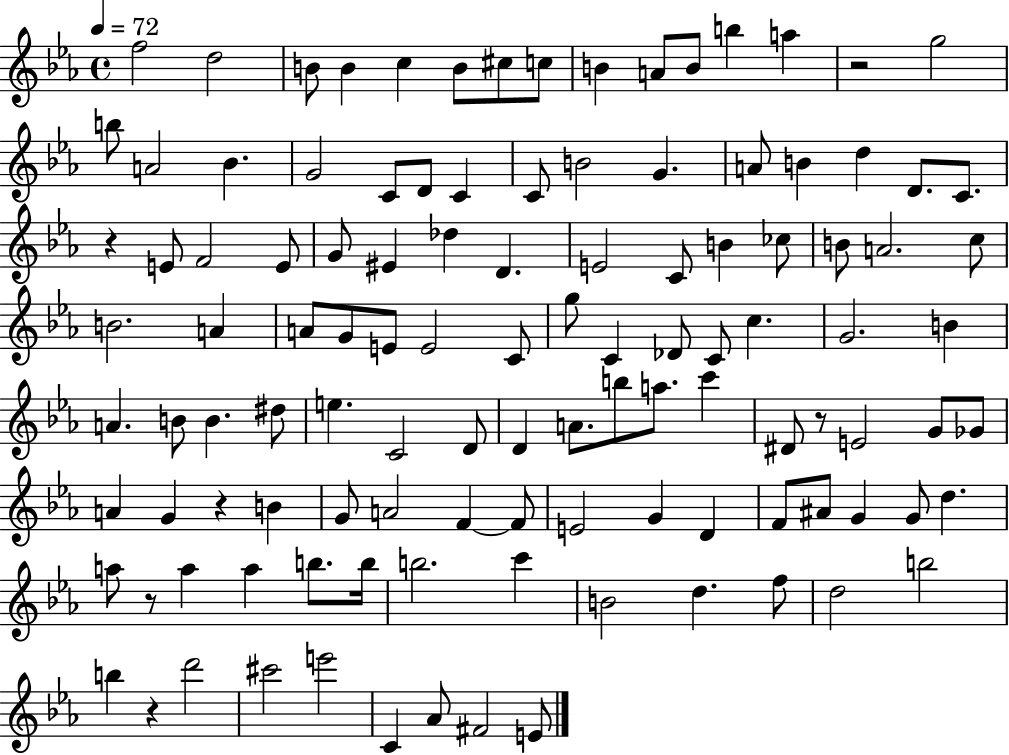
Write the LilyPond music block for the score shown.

{
  \clef treble
  \time 4/4
  \defaultTimeSignature
  \key ees \major
  \tempo 4 = 72
  f''2 d''2 | b'8 b'4 c''4 b'8 cis''8 c''8 | b'4 a'8 b'8 b''4 a''4 | r2 g''2 | \break b''8 a'2 bes'4. | g'2 c'8 d'8 c'4 | c'8 b'2 g'4. | a'8 b'4 d''4 d'8. c'8. | \break r4 e'8 f'2 e'8 | g'8 eis'4 des''4 d'4. | e'2 c'8 b'4 ces''8 | b'8 a'2. c''8 | \break b'2. a'4 | a'8 g'8 e'8 e'2 c'8 | g''8 c'4 des'8 c'8 c''4. | g'2. b'4 | \break a'4. b'8 b'4. dis''8 | e''4. c'2 d'8 | d'4 a'8. b''8 a''8. c'''4 | dis'8 r8 e'2 g'8 ges'8 | \break a'4 g'4 r4 b'4 | g'8 a'2 f'4~ f'8 | e'2 g'4 d'4 | f'8 ais'8 g'4 g'8 d''4. | \break a''8 r8 a''4 a''4 b''8. b''16 | b''2. c'''4 | b'2 d''4. f''8 | d''2 b''2 | \break b''4 r4 d'''2 | cis'''2 e'''2 | c'4 aes'8 fis'2 e'8 | \bar "|."
}